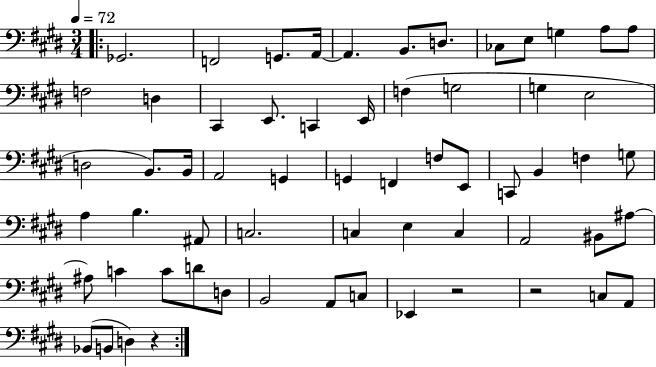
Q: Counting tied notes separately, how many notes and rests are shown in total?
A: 62